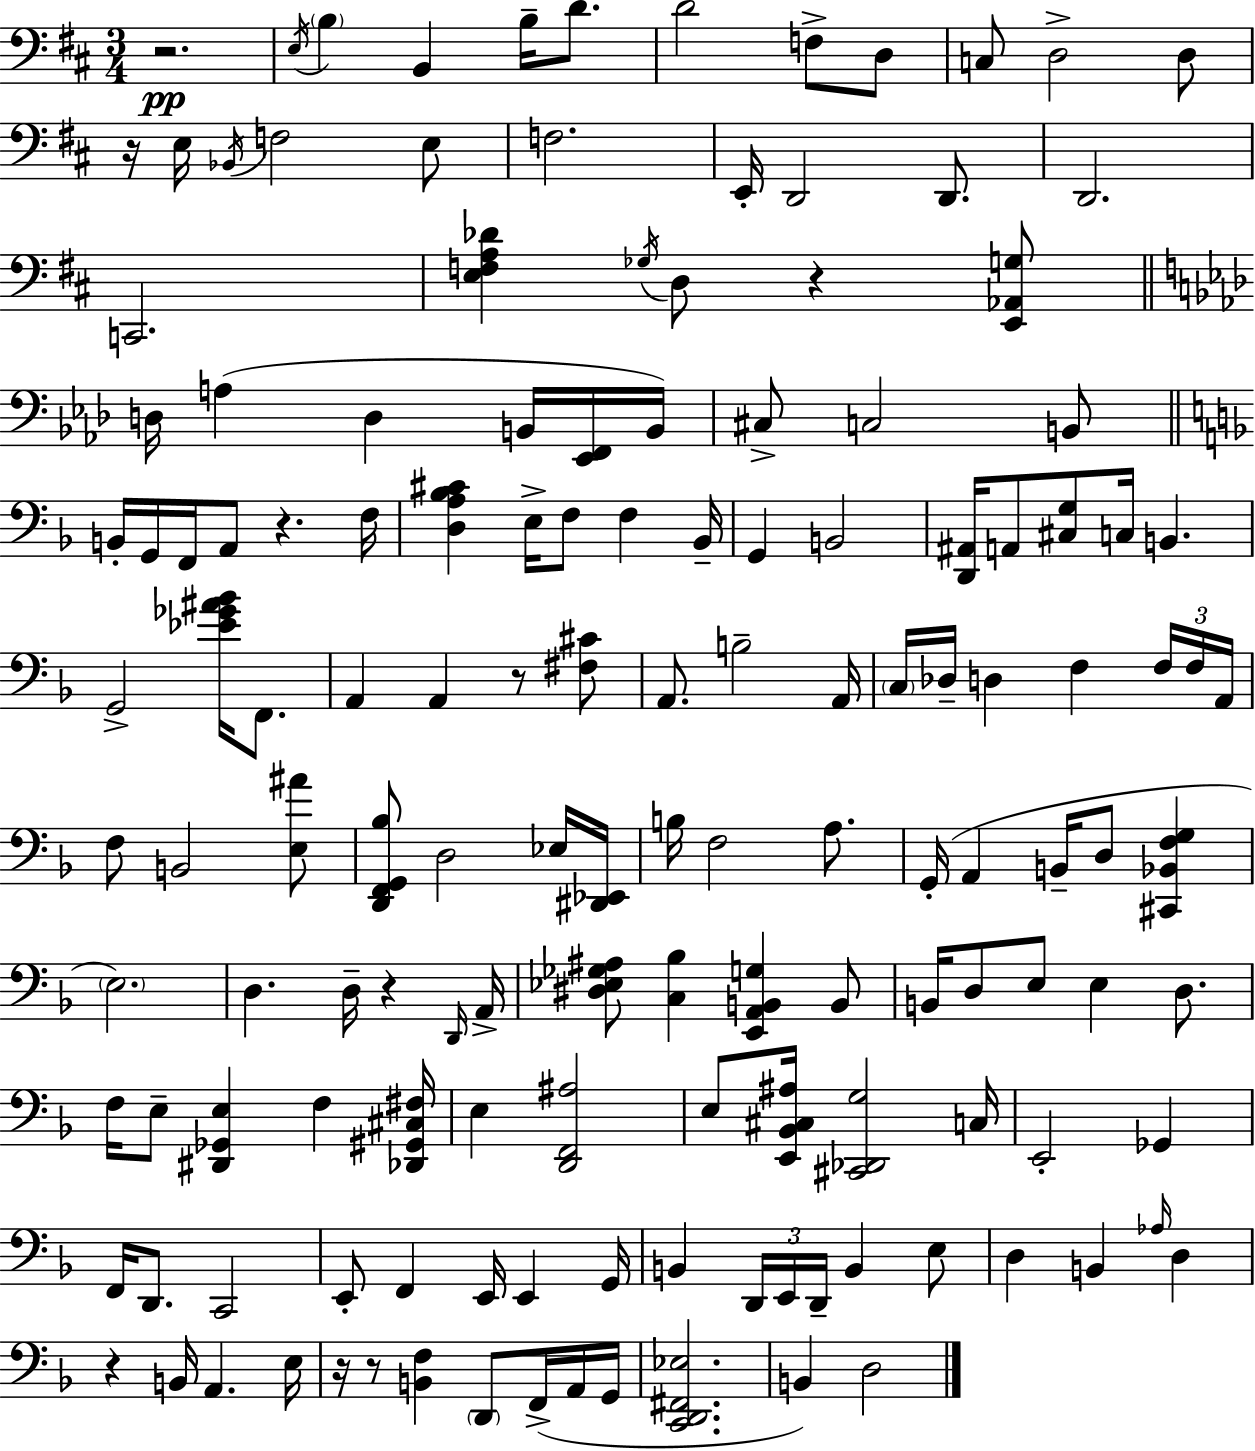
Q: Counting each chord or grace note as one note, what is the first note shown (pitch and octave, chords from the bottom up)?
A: E3